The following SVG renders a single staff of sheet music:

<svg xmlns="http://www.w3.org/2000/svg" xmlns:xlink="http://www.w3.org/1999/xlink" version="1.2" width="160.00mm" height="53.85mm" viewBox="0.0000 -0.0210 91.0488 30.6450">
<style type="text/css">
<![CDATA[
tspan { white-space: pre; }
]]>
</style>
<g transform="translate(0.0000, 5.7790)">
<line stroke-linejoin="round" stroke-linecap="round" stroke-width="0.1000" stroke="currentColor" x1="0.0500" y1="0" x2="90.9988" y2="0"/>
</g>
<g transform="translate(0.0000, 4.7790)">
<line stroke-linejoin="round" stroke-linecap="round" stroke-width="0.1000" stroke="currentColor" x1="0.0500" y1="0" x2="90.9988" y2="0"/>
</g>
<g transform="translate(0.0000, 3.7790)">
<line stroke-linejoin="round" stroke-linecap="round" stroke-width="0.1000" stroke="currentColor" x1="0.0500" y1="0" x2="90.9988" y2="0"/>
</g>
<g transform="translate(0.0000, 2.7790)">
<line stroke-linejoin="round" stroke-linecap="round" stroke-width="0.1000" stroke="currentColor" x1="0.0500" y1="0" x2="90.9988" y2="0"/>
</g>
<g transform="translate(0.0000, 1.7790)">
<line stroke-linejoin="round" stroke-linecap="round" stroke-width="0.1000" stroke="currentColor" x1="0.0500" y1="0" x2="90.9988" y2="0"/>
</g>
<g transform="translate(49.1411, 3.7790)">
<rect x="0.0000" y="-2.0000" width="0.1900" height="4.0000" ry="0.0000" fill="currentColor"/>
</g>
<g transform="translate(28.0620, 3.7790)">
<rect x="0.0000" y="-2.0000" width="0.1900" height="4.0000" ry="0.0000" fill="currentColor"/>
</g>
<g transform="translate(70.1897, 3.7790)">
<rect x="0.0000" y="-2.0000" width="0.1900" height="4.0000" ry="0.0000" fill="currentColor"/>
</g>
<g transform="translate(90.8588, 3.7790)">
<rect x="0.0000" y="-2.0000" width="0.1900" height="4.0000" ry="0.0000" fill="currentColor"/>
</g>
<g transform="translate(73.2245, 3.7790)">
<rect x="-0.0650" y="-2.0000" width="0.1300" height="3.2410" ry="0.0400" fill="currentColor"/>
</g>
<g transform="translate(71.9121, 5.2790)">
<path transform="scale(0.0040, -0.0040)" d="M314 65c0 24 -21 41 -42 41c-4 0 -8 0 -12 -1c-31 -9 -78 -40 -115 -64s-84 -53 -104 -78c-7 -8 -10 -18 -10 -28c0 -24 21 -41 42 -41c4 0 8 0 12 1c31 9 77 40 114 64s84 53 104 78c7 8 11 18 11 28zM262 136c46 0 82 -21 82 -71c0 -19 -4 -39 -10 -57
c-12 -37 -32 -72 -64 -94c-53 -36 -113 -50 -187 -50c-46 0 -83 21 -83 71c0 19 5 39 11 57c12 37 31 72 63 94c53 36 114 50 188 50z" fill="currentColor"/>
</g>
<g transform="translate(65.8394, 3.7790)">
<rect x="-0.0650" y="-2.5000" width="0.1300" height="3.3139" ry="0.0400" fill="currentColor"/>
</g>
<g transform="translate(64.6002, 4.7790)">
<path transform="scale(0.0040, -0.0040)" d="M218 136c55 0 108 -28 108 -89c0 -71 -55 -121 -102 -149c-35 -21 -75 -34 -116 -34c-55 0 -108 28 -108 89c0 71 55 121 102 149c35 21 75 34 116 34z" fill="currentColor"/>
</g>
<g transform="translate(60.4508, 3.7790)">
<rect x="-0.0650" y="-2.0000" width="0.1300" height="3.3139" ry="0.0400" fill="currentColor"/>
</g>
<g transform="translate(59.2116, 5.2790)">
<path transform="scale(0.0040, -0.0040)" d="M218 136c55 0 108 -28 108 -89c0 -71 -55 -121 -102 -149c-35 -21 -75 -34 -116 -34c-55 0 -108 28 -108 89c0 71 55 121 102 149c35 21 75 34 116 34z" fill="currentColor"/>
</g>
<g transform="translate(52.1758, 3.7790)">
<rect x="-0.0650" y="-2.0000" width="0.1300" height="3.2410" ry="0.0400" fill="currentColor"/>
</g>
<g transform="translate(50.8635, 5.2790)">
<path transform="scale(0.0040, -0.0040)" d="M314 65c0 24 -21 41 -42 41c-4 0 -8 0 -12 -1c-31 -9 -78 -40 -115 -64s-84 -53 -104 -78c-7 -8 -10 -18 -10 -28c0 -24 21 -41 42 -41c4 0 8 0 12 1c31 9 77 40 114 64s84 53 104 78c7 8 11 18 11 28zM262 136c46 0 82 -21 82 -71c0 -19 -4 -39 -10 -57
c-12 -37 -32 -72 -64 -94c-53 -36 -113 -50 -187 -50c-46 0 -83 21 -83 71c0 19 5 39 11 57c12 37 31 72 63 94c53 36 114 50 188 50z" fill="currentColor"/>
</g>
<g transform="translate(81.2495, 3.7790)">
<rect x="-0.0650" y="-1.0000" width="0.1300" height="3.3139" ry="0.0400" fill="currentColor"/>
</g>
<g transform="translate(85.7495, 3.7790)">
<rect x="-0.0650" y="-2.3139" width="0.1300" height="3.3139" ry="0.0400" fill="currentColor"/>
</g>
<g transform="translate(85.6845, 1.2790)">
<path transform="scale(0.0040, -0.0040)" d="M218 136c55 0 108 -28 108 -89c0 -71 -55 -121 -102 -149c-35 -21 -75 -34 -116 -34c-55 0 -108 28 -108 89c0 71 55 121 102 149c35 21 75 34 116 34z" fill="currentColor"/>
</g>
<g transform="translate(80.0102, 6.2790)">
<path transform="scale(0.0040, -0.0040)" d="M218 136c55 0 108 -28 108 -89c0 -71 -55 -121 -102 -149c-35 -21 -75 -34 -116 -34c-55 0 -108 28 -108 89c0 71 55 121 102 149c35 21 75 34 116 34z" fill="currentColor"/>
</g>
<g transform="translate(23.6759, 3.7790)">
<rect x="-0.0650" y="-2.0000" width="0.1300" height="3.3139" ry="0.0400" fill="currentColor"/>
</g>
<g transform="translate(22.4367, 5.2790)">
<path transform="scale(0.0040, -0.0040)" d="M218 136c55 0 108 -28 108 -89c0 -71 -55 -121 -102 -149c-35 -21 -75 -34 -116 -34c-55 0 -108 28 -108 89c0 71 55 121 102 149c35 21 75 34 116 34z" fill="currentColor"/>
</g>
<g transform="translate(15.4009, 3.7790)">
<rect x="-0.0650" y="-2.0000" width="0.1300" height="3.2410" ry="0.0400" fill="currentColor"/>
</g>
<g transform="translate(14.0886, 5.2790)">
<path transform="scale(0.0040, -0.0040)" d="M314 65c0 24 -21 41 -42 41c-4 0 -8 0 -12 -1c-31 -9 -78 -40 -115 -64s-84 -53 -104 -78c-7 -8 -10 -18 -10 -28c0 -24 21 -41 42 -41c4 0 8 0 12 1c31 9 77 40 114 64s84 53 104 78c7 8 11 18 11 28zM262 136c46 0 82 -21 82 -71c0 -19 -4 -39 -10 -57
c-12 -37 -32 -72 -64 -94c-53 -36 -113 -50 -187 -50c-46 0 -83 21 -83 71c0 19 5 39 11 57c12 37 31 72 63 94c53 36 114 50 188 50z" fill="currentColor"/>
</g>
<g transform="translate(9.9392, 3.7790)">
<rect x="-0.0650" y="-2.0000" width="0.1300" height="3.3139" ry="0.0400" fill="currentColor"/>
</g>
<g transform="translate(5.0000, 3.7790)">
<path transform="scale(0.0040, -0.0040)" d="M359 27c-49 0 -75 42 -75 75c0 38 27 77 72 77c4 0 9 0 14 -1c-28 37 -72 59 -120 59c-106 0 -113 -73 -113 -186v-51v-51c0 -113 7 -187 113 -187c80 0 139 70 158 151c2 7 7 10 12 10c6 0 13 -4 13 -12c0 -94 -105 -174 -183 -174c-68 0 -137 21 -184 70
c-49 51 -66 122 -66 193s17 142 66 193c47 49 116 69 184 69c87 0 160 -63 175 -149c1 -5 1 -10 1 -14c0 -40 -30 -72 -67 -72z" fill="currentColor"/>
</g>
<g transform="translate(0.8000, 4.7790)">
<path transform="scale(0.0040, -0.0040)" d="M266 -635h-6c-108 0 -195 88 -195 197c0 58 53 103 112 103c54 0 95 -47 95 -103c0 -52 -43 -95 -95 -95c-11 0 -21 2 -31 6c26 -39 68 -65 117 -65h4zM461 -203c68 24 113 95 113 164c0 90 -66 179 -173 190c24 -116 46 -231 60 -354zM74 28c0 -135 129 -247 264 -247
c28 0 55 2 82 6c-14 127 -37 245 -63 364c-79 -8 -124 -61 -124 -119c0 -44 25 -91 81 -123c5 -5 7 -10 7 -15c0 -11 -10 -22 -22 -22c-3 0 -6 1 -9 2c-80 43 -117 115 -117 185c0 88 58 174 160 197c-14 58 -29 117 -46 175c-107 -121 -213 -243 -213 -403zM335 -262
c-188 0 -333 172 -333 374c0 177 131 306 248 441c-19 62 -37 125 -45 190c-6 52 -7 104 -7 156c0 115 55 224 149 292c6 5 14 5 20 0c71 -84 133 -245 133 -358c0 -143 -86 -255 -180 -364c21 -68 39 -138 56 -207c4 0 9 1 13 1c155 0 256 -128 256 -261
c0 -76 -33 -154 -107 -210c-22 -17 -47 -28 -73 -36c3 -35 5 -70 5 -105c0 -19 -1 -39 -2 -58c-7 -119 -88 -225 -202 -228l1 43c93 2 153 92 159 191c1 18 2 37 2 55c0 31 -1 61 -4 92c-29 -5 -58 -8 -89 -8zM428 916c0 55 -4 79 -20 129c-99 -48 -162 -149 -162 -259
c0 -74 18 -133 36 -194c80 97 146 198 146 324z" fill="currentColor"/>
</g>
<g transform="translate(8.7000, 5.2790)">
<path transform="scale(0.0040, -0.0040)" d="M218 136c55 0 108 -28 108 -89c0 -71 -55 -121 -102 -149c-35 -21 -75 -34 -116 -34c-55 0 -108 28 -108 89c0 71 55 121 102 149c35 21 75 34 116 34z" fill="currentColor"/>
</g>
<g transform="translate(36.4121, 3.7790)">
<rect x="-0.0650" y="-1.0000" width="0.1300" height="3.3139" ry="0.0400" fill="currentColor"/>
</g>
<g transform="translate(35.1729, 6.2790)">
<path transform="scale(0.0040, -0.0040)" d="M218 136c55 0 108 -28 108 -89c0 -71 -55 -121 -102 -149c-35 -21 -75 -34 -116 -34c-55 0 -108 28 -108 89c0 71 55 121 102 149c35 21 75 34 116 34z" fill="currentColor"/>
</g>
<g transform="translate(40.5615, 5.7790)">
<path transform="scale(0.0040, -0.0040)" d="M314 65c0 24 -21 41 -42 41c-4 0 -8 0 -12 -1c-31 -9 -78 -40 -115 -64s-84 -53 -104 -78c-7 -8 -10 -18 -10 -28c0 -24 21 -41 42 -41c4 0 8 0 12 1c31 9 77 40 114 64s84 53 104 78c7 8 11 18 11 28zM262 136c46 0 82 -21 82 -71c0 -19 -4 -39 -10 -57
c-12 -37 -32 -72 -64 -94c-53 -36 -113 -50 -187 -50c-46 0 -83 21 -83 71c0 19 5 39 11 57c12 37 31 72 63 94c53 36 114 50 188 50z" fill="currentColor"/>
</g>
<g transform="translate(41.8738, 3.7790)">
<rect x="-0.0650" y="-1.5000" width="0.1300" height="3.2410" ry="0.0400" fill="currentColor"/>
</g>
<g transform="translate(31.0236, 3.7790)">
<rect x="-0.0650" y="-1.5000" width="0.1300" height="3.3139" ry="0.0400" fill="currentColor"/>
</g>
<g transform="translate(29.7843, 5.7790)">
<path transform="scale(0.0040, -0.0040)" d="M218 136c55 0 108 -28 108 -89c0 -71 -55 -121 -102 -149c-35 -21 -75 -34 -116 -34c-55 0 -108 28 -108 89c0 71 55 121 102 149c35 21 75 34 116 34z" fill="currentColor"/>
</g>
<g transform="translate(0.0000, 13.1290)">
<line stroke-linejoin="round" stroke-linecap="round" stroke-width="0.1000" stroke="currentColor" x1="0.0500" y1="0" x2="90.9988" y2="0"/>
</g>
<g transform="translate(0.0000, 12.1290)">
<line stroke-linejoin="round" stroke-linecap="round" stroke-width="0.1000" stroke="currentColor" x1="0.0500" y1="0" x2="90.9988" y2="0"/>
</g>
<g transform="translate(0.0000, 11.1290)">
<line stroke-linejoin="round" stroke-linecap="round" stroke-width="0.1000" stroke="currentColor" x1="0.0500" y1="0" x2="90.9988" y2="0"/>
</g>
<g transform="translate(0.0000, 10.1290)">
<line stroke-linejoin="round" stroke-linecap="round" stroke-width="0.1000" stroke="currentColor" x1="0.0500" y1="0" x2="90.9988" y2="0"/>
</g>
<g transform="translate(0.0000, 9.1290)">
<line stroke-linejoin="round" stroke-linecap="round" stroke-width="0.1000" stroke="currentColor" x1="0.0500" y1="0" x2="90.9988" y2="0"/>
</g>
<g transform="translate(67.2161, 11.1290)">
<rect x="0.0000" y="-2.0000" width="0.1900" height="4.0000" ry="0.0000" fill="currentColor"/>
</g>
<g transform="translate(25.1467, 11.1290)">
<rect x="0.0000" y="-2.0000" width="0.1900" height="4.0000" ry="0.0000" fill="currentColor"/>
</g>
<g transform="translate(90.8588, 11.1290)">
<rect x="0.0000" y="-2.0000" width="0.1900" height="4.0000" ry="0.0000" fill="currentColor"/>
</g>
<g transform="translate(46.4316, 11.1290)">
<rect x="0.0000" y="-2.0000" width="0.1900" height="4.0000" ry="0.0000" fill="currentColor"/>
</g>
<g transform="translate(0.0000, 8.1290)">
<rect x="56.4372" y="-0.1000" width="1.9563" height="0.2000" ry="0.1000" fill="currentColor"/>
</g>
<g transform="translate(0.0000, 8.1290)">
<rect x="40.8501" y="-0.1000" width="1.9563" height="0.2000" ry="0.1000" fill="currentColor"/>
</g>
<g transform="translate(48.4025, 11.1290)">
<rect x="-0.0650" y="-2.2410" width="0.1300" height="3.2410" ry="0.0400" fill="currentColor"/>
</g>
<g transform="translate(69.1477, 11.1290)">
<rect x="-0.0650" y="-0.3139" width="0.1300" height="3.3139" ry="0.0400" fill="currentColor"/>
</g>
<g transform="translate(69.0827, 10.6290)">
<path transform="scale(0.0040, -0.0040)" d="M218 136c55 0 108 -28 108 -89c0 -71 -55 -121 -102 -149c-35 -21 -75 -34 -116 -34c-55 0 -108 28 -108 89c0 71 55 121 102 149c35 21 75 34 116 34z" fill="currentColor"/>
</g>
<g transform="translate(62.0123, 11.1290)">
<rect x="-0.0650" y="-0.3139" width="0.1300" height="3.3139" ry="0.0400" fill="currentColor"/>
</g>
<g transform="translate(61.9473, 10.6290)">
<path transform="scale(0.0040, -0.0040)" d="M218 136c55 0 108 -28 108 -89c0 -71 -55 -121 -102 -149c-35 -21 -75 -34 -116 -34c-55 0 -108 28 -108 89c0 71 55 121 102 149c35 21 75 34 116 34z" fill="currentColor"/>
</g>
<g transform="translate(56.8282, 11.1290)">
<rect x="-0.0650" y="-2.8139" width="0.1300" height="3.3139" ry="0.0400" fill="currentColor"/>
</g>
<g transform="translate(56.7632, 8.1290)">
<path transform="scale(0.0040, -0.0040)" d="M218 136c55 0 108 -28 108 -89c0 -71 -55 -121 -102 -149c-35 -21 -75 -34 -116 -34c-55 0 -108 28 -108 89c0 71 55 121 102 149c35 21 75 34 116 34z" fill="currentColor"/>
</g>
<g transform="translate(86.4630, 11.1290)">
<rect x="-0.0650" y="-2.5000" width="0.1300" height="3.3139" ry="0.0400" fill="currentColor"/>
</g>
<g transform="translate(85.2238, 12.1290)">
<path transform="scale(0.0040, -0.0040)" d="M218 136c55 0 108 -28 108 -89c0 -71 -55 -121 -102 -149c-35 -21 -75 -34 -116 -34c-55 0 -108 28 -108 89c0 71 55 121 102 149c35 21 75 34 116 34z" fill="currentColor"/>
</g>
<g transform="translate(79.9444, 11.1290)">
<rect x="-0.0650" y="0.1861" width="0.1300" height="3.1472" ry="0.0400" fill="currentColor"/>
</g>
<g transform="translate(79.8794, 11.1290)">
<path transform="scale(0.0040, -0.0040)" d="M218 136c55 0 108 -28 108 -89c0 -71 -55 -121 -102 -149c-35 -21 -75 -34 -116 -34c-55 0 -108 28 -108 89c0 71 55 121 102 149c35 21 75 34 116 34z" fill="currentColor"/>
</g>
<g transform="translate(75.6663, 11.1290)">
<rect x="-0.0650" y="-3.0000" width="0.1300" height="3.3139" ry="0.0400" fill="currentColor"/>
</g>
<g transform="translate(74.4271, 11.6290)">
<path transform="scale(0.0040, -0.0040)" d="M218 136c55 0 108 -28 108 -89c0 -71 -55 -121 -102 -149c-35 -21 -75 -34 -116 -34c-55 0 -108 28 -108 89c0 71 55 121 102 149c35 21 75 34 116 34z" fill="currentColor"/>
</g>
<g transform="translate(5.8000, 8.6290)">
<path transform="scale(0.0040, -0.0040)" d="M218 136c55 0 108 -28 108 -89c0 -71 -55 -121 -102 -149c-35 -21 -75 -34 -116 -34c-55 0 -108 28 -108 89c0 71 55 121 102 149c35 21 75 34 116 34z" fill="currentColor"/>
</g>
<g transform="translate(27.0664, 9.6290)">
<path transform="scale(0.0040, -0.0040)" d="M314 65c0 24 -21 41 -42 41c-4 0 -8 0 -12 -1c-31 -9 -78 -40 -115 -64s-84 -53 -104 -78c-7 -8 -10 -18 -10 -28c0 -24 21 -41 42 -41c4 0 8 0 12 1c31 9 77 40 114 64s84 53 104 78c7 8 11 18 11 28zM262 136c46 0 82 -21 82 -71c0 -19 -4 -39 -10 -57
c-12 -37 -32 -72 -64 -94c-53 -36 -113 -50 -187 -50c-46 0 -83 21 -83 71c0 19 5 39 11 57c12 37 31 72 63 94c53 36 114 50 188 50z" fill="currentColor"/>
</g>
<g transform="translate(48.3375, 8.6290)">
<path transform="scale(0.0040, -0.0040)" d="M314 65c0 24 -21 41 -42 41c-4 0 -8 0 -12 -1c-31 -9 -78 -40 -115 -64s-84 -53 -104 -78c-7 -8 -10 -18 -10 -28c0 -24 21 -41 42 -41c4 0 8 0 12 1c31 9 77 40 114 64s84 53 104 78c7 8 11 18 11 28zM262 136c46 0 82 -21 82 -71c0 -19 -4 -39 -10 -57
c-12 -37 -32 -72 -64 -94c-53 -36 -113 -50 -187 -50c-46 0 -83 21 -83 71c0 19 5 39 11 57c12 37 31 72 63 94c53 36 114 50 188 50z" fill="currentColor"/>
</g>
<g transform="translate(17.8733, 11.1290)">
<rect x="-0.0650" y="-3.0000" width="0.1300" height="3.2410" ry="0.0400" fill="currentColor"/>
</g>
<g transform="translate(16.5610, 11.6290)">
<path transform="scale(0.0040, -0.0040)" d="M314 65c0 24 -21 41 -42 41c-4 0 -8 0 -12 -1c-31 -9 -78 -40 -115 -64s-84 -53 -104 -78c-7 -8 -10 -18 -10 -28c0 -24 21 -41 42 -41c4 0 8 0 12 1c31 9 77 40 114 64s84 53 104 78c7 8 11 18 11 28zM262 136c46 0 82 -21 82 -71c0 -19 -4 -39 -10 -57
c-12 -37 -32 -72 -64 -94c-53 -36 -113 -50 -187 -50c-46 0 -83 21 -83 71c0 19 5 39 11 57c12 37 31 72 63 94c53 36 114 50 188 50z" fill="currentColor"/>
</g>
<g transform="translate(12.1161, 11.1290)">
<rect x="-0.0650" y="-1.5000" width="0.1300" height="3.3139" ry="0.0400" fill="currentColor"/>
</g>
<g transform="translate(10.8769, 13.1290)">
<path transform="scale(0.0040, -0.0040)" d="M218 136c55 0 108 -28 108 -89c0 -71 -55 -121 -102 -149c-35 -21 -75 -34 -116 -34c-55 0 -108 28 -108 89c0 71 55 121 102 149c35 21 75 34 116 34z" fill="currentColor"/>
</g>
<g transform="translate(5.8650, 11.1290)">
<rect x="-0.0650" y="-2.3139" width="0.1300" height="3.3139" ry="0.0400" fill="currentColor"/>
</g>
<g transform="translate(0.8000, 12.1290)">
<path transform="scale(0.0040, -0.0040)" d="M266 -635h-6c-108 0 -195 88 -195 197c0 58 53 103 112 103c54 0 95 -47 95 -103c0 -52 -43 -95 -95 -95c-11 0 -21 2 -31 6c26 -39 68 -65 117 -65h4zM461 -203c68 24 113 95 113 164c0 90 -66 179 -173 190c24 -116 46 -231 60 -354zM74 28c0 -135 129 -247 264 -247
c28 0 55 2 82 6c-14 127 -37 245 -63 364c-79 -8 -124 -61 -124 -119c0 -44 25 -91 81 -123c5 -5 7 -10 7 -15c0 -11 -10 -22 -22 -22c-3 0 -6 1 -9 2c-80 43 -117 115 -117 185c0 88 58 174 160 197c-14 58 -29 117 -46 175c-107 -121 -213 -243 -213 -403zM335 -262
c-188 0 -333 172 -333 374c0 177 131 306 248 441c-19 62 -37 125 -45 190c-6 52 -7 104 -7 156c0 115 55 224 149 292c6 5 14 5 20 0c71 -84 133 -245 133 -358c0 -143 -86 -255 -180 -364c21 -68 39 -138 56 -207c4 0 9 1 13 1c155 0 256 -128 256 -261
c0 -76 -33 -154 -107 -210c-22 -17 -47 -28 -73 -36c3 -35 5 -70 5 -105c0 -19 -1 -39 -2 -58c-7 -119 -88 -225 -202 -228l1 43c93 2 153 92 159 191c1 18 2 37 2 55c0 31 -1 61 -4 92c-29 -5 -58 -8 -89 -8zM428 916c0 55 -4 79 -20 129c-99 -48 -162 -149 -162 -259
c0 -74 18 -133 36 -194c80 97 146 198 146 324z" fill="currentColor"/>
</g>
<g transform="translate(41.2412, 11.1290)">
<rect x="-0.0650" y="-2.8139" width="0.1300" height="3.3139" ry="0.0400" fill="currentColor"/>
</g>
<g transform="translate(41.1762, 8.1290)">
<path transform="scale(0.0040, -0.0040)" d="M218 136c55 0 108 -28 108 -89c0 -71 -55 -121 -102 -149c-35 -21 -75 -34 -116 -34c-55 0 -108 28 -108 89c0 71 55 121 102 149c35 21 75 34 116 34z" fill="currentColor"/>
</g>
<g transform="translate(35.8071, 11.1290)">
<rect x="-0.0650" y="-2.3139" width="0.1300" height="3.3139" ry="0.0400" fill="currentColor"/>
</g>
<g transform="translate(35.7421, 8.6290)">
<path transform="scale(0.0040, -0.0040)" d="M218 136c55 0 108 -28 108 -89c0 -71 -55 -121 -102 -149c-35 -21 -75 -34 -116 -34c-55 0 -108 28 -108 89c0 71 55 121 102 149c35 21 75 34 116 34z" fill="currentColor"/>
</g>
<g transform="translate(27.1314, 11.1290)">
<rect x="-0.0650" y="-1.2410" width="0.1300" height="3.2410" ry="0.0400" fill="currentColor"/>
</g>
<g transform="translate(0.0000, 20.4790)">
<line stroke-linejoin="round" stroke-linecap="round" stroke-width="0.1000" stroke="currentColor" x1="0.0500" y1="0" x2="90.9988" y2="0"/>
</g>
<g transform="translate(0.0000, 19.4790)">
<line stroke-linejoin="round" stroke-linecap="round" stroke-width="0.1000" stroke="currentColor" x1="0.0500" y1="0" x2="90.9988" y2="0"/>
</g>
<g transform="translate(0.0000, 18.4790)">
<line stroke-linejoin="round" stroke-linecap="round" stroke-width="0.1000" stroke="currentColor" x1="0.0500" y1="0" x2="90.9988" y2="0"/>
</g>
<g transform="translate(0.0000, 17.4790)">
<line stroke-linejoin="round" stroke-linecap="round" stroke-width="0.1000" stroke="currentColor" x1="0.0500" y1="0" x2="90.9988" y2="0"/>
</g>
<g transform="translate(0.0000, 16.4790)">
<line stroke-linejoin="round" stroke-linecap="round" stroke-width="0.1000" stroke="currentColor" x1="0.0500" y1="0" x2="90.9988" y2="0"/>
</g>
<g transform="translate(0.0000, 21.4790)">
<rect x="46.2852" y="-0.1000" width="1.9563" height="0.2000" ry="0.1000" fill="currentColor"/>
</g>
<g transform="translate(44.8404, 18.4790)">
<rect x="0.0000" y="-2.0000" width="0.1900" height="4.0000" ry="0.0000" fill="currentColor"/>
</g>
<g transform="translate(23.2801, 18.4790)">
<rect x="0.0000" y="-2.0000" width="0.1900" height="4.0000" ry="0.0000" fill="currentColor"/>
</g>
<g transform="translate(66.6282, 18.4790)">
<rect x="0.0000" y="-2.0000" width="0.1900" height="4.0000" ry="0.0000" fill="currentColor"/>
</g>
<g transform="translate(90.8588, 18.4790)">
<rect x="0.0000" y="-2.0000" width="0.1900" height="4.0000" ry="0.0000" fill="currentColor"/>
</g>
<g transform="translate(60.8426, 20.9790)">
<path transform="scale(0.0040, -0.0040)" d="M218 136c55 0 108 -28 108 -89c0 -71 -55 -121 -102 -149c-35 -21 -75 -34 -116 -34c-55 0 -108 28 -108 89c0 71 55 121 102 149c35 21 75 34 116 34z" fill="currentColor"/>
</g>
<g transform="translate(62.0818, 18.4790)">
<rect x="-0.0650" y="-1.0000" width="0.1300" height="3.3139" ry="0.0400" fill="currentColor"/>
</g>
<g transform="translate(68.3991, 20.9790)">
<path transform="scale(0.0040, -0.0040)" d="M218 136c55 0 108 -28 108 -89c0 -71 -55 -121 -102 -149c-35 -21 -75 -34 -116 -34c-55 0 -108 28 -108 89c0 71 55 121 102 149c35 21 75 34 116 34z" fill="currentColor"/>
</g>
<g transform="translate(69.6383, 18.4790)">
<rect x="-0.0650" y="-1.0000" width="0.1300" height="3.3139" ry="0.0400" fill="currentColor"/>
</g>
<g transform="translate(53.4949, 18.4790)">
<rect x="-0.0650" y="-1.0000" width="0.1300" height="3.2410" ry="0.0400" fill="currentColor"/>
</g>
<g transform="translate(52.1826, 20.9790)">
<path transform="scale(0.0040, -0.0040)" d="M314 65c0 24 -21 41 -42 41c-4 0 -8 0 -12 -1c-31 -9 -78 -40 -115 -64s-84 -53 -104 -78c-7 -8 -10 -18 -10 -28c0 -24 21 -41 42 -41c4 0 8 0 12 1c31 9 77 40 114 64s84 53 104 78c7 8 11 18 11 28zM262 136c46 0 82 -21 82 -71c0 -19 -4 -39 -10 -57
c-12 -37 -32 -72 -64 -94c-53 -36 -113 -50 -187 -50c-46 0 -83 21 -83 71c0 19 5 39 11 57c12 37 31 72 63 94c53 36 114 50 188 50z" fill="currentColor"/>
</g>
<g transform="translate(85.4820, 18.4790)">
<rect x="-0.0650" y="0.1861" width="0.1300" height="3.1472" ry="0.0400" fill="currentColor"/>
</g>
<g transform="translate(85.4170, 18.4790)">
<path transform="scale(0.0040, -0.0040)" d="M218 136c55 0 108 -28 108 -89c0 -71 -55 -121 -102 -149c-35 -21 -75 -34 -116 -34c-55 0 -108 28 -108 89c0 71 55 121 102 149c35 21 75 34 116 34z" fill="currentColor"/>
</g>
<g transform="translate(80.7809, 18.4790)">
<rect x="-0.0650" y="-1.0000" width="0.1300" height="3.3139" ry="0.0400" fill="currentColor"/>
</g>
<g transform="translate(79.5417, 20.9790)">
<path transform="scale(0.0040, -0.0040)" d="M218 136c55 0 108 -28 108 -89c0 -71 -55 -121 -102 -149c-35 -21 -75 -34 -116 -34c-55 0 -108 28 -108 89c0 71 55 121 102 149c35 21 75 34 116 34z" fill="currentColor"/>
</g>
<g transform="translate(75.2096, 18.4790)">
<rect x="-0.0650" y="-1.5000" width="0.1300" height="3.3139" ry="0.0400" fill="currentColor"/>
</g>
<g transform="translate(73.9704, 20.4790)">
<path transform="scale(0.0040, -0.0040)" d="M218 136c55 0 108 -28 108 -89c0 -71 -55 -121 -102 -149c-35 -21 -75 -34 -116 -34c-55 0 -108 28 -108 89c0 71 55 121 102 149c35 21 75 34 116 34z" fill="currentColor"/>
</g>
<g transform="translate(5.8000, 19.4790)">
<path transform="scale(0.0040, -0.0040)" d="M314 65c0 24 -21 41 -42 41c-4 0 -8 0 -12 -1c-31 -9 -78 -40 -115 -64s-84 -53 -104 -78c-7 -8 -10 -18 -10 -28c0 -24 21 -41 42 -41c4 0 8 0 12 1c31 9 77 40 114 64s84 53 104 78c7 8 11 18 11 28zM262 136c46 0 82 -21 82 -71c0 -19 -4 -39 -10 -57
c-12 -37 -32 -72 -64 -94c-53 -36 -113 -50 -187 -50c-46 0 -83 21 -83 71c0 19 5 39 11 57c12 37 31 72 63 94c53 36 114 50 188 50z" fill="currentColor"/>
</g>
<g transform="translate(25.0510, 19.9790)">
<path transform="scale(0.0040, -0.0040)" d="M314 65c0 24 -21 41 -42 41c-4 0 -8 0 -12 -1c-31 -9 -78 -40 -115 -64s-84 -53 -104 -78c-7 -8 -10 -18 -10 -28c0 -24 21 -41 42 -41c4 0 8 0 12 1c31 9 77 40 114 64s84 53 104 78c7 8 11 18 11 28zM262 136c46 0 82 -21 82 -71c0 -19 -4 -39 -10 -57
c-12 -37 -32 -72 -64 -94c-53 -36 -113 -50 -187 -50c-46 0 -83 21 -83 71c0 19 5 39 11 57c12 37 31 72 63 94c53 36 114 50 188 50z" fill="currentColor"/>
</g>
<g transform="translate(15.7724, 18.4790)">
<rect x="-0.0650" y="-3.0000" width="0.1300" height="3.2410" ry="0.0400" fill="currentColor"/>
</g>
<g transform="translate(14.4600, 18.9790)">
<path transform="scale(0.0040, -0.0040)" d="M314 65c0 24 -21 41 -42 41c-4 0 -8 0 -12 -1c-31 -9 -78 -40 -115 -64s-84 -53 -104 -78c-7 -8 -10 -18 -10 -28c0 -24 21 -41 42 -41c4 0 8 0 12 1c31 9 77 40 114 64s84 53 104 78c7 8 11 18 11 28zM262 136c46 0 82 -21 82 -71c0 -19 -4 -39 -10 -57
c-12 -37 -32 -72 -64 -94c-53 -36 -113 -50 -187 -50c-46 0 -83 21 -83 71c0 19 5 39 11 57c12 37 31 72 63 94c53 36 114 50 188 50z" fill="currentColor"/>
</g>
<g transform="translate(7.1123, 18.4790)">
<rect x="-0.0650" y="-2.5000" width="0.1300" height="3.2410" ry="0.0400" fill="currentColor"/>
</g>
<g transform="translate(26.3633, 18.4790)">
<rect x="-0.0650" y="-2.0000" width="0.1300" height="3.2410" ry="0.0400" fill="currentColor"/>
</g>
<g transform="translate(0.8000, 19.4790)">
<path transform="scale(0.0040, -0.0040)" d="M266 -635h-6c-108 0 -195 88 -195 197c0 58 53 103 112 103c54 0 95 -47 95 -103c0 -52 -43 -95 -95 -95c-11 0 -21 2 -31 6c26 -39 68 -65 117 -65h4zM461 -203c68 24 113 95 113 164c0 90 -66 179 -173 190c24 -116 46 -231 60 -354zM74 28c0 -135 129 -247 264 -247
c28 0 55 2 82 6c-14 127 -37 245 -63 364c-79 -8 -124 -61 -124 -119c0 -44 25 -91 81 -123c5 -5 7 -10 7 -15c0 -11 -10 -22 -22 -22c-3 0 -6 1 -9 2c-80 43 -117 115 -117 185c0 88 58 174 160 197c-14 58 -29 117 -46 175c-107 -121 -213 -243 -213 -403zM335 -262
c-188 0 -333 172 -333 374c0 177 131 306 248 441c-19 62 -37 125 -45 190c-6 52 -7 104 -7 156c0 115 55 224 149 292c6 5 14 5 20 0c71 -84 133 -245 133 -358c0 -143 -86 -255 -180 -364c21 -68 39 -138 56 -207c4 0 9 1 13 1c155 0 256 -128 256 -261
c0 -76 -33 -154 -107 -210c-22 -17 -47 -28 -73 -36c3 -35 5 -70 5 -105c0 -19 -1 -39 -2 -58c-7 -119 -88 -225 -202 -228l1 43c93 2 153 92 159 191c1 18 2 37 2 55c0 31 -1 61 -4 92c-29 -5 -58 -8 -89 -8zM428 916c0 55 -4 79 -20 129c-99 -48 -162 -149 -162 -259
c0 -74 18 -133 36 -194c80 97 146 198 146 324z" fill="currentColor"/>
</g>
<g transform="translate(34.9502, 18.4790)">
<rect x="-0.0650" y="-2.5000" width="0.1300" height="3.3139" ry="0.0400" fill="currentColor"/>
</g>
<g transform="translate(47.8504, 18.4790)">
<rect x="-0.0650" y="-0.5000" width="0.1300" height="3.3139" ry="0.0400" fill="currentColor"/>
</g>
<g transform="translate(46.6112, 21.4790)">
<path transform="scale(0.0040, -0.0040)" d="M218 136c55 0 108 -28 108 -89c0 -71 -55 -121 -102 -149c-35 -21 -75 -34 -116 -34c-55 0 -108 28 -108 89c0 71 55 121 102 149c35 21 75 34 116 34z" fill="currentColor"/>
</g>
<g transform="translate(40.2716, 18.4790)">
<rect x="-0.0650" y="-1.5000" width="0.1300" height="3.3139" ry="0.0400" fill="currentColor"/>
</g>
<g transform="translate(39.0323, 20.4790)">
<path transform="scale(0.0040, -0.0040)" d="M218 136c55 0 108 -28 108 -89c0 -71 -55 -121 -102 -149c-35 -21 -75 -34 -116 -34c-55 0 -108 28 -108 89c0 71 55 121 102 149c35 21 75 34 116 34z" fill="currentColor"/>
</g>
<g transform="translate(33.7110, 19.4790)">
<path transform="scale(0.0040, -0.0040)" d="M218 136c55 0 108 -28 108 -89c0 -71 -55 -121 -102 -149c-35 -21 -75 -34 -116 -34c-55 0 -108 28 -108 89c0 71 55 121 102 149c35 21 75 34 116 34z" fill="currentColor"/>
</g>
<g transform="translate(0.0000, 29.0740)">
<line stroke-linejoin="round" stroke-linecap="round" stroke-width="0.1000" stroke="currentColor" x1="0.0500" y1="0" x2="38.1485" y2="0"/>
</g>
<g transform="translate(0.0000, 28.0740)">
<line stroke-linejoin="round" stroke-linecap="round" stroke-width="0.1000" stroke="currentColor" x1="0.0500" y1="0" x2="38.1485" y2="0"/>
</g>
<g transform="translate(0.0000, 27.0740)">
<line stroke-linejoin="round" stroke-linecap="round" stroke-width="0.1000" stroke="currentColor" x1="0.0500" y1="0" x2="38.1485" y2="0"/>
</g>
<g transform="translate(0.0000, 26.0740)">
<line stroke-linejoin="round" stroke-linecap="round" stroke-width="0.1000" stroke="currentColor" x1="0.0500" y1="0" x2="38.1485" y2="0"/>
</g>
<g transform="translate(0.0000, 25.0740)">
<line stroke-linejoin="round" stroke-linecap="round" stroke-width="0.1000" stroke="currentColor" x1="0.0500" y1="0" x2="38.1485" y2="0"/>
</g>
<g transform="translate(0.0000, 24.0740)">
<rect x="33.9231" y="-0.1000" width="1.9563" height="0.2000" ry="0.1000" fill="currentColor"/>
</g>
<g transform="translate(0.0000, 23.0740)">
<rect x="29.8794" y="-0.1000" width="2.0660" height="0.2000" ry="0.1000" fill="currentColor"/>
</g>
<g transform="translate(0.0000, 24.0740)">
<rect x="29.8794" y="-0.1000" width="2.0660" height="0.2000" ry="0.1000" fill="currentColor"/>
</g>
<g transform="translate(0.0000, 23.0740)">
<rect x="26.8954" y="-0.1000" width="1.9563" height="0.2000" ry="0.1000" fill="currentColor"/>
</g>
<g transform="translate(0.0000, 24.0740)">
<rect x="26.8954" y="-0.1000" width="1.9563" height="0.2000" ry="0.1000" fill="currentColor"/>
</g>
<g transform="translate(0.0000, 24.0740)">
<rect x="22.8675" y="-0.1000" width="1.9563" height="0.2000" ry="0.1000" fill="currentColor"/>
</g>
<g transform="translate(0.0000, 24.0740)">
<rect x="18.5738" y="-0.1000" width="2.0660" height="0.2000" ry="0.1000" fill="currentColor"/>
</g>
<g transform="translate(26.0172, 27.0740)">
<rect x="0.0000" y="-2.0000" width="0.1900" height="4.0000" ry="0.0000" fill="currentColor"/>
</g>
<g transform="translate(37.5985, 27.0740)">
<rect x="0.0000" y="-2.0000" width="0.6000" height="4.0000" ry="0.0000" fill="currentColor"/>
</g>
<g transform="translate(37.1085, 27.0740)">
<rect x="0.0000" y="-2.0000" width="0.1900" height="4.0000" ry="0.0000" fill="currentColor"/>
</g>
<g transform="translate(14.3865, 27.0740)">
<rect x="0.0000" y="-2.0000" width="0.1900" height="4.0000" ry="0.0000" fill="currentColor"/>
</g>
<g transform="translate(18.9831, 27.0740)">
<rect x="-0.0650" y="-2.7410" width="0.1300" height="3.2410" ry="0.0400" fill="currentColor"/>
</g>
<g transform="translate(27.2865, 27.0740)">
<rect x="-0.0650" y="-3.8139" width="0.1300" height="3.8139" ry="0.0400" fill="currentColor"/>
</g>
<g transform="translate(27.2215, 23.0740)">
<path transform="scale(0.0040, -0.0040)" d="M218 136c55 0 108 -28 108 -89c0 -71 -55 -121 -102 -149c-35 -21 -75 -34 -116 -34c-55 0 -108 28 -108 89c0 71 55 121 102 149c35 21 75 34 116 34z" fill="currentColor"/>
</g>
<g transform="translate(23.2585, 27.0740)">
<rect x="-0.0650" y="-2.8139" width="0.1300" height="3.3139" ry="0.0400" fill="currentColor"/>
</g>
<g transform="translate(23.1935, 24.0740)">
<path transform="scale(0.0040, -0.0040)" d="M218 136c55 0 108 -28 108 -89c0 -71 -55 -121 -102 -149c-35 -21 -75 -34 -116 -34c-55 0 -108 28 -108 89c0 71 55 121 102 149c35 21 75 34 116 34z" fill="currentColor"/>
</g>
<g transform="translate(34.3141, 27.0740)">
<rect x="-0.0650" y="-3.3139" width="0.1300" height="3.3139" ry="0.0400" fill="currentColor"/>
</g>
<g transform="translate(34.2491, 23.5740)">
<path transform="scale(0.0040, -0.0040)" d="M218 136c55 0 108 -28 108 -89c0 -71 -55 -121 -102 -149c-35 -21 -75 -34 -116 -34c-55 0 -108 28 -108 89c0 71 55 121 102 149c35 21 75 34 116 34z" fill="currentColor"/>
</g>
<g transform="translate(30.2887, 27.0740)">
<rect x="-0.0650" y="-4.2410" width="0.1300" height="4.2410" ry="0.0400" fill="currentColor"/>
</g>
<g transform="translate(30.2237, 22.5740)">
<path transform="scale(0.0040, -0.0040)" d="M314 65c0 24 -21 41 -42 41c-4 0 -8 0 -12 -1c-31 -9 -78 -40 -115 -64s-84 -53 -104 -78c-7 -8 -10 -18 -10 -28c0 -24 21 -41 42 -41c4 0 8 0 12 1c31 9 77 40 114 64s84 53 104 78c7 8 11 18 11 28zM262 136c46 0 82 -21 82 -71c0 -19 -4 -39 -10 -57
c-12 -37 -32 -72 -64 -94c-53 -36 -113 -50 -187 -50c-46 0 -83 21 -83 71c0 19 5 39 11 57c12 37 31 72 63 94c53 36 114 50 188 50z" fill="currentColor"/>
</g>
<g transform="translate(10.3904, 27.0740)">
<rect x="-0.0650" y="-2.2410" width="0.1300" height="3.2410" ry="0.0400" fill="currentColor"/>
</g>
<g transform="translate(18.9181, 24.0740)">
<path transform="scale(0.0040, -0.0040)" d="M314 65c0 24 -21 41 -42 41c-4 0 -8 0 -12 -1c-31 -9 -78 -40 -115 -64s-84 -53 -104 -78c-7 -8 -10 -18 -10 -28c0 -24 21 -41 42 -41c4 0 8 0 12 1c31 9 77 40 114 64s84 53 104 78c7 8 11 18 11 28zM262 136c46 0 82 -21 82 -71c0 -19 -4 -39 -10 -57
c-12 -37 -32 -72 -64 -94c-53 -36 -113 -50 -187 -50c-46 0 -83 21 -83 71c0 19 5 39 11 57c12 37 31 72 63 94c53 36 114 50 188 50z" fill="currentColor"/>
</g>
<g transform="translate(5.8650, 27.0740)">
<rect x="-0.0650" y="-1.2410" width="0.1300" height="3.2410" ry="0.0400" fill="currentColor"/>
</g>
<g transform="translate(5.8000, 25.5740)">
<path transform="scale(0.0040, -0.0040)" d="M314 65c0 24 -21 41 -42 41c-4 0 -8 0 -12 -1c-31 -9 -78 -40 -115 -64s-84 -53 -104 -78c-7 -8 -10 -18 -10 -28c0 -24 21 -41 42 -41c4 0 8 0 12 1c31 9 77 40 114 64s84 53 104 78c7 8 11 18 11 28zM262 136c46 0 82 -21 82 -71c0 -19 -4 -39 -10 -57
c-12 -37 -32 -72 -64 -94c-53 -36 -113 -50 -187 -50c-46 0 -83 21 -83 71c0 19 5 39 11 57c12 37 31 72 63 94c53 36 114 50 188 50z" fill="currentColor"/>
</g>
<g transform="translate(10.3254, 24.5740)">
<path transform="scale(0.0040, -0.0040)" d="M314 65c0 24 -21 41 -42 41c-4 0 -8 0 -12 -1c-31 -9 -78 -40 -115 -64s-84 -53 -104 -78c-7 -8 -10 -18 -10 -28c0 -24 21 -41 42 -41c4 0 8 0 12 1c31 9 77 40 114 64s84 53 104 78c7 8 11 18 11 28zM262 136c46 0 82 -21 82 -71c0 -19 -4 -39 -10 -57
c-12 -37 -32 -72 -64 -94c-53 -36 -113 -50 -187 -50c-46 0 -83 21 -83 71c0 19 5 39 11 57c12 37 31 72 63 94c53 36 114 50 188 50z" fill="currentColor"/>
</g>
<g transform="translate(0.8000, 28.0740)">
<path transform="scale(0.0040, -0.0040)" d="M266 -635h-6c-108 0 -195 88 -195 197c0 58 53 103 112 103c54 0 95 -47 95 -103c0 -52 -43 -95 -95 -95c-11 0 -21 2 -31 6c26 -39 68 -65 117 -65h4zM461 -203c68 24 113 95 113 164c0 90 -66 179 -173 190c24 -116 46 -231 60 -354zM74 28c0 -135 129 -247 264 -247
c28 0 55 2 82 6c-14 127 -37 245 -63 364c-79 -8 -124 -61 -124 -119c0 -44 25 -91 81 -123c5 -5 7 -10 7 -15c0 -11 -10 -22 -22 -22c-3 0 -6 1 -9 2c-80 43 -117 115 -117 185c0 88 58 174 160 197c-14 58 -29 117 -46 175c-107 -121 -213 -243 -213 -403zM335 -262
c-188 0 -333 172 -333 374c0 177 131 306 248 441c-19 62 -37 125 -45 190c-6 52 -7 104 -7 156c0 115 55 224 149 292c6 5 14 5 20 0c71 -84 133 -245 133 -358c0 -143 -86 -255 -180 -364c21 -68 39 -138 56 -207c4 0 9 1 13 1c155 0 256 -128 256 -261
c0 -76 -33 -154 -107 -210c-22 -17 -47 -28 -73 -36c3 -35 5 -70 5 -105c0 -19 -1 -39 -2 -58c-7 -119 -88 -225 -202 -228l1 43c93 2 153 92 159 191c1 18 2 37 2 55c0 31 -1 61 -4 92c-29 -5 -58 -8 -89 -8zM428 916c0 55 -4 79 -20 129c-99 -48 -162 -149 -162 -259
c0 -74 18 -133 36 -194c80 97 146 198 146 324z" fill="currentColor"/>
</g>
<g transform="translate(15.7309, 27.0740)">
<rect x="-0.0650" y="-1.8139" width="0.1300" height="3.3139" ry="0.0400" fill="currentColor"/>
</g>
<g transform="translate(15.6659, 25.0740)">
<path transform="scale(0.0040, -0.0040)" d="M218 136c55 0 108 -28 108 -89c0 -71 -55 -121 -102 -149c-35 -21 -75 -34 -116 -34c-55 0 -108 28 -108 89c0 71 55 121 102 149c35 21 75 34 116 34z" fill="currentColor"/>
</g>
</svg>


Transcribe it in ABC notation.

X:1
T:
M:C
L:1/8
K:C
F2 F4 F2 | E2 D2 E4 | F4 F2 G2 | F4 D2 g2 |
g2 E2 A4 | e4 g2 a2 | g4 a2 c2 | c2 A2 B2 G2 |
G4 A4 | F4 G2 E2 | C2 D4 D2 | D2 E2 D2 B2 |
e4 g4 | f2 a4 a2 | c'2 d'4 b2 |]